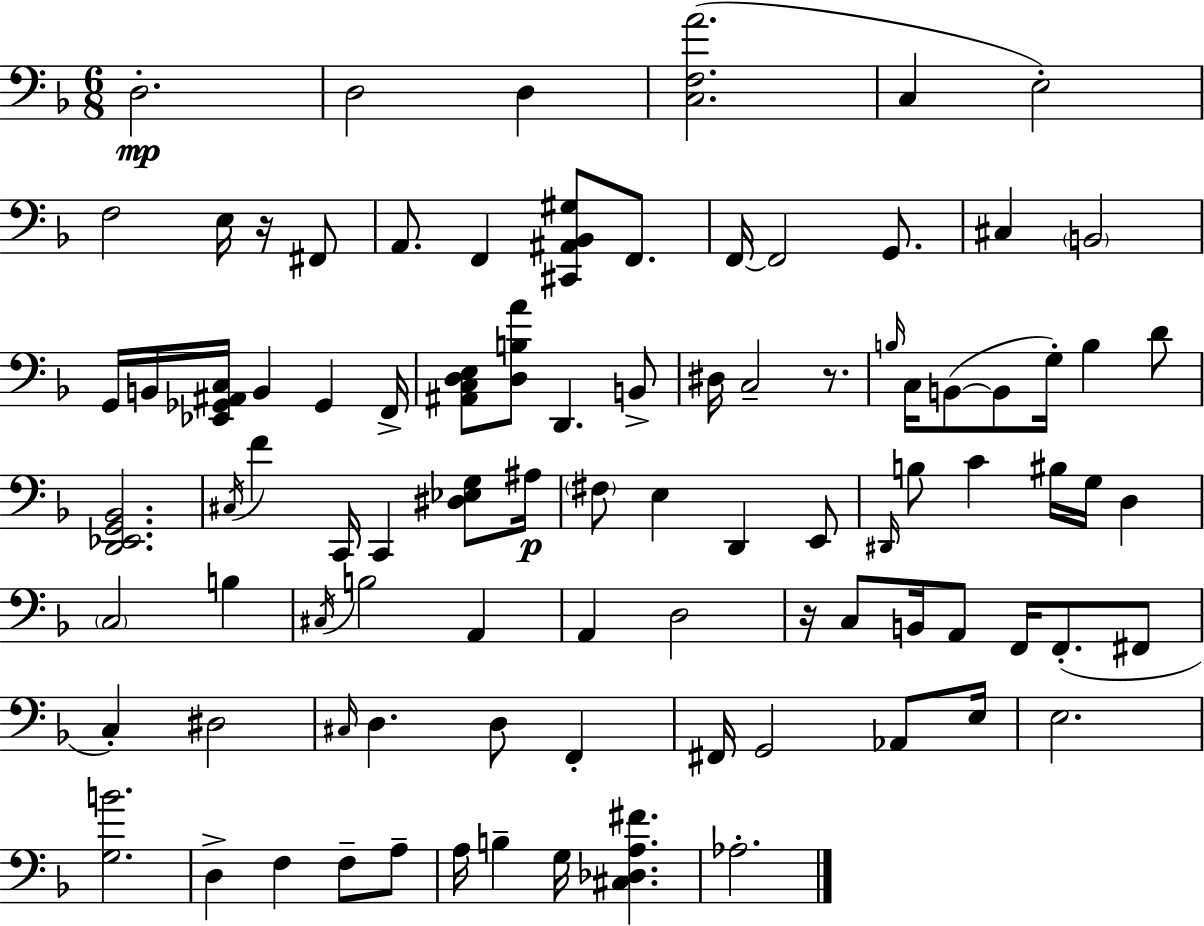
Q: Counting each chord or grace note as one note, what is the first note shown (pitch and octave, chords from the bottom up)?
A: D3